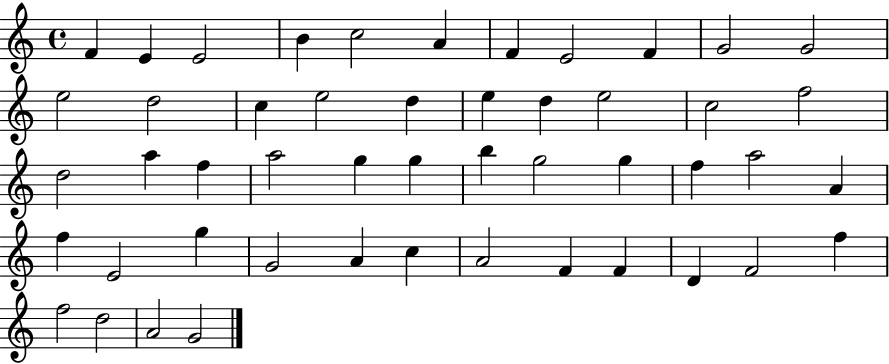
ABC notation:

X:1
T:
M:C
L:1/8
K:C
F2 E2 E4 | B2 c4 A2 | F2 E4 F2 | G4 G4 |
e4 d4 | c2 e4 d2 | e2 d2 e4 | c4 f4 |
d4 a2 f2 | a4 g2 g2 | b2 g4 g2 | f2 a4 A2 |
f2 E4 g2 | G4 A2 c2 | A4 F2 F2 | D2 F4 f2 |
f4 d4 | A4 G4 |]